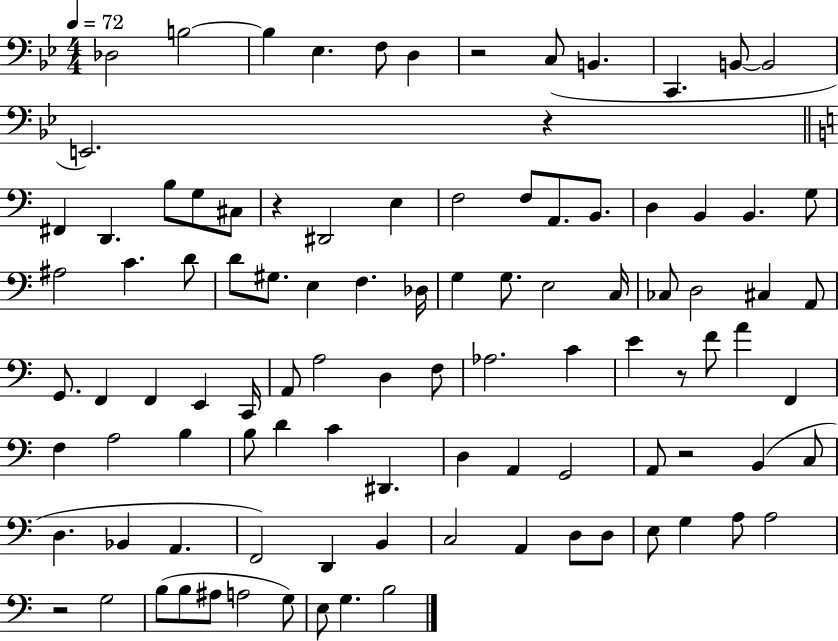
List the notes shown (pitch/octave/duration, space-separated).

Db3/h B3/h B3/q Eb3/q. F3/e D3/q R/h C3/e B2/q. C2/q. B2/e B2/h E2/h. R/q F#2/q D2/q. B3/e G3/e C#3/e R/q D#2/h E3/q F3/h F3/e A2/e. B2/e. D3/q B2/q B2/q. G3/e A#3/h C4/q. D4/e D4/e G#3/e. E3/q F3/q. Db3/s G3/q G3/e. E3/h C3/s Cb3/e D3/h C#3/q A2/e G2/e. F2/q F2/q E2/q C2/s A2/e A3/h D3/q F3/e Ab3/h. C4/q E4/q R/e F4/e A4/q F2/q F3/q A3/h B3/q B3/e D4/q C4/q D#2/q. D3/q A2/q G2/h A2/e R/h B2/q C3/e D3/q. Bb2/q A2/q. F2/h D2/q B2/q C3/h A2/q D3/e D3/e E3/e G3/q A3/e A3/h R/h G3/h B3/e B3/e A#3/e A3/h G3/e E3/e G3/q. B3/h